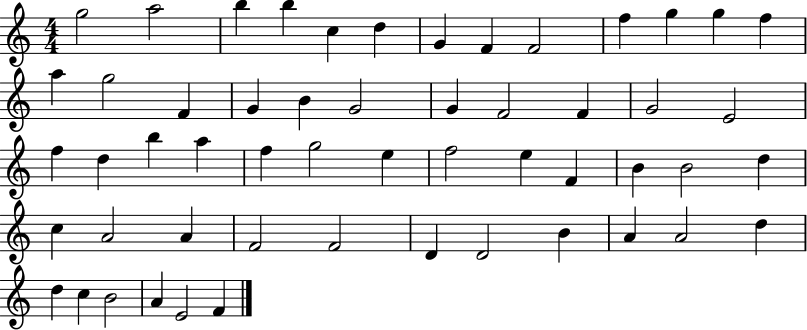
{
  \clef treble
  \numericTimeSignature
  \time 4/4
  \key c \major
  g''2 a''2 | b''4 b''4 c''4 d''4 | g'4 f'4 f'2 | f''4 g''4 g''4 f''4 | \break a''4 g''2 f'4 | g'4 b'4 g'2 | g'4 f'2 f'4 | g'2 e'2 | \break f''4 d''4 b''4 a''4 | f''4 g''2 e''4 | f''2 e''4 f'4 | b'4 b'2 d''4 | \break c''4 a'2 a'4 | f'2 f'2 | d'4 d'2 b'4 | a'4 a'2 d''4 | \break d''4 c''4 b'2 | a'4 e'2 f'4 | \bar "|."
}